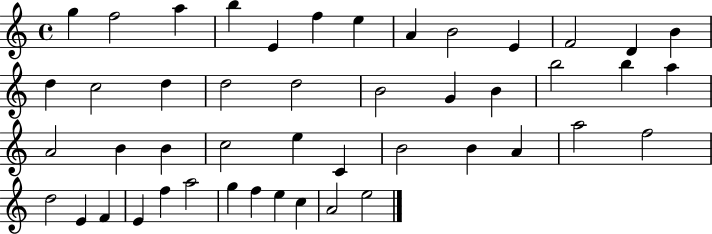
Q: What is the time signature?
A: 4/4